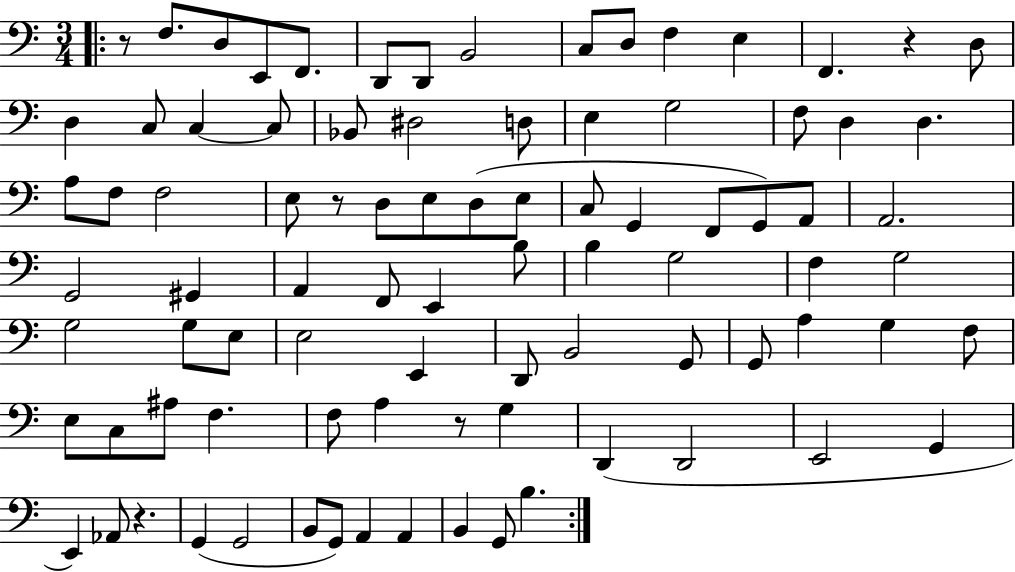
{
  \clef bass
  \numericTimeSignature
  \time 3/4
  \key c \major
  \repeat volta 2 { \bar ".|:" r8 f8. d8 e,8 f,8. | d,8 d,8 b,2 | c8 d8 f4 e4 | f,4. r4 d8 | \break d4 c8 c4~ c8 | bes,8 dis2 d8 | e4 g2 | f8 d4 d4. | \break a8 f8 f2 | e8 r8 d8 e8 d8( e8 | c8 g,4 f,8 g,8) a,8 | a,2. | \break g,2 gis,4 | a,4 f,8 e,4 b8 | b4 g2 | f4 g2 | \break g2 g8 e8 | e2 e,4 | d,8 b,2 g,8 | g,8 a4 g4 f8 | \break e8 c8 ais8 f4. | f8 a4 r8 g4 | d,4( d,2 | e,2 g,4 | \break e,4) aes,8 r4. | g,4( g,2 | b,8 g,8) a,4 a,4 | b,4 g,8 b4. | \break }
}